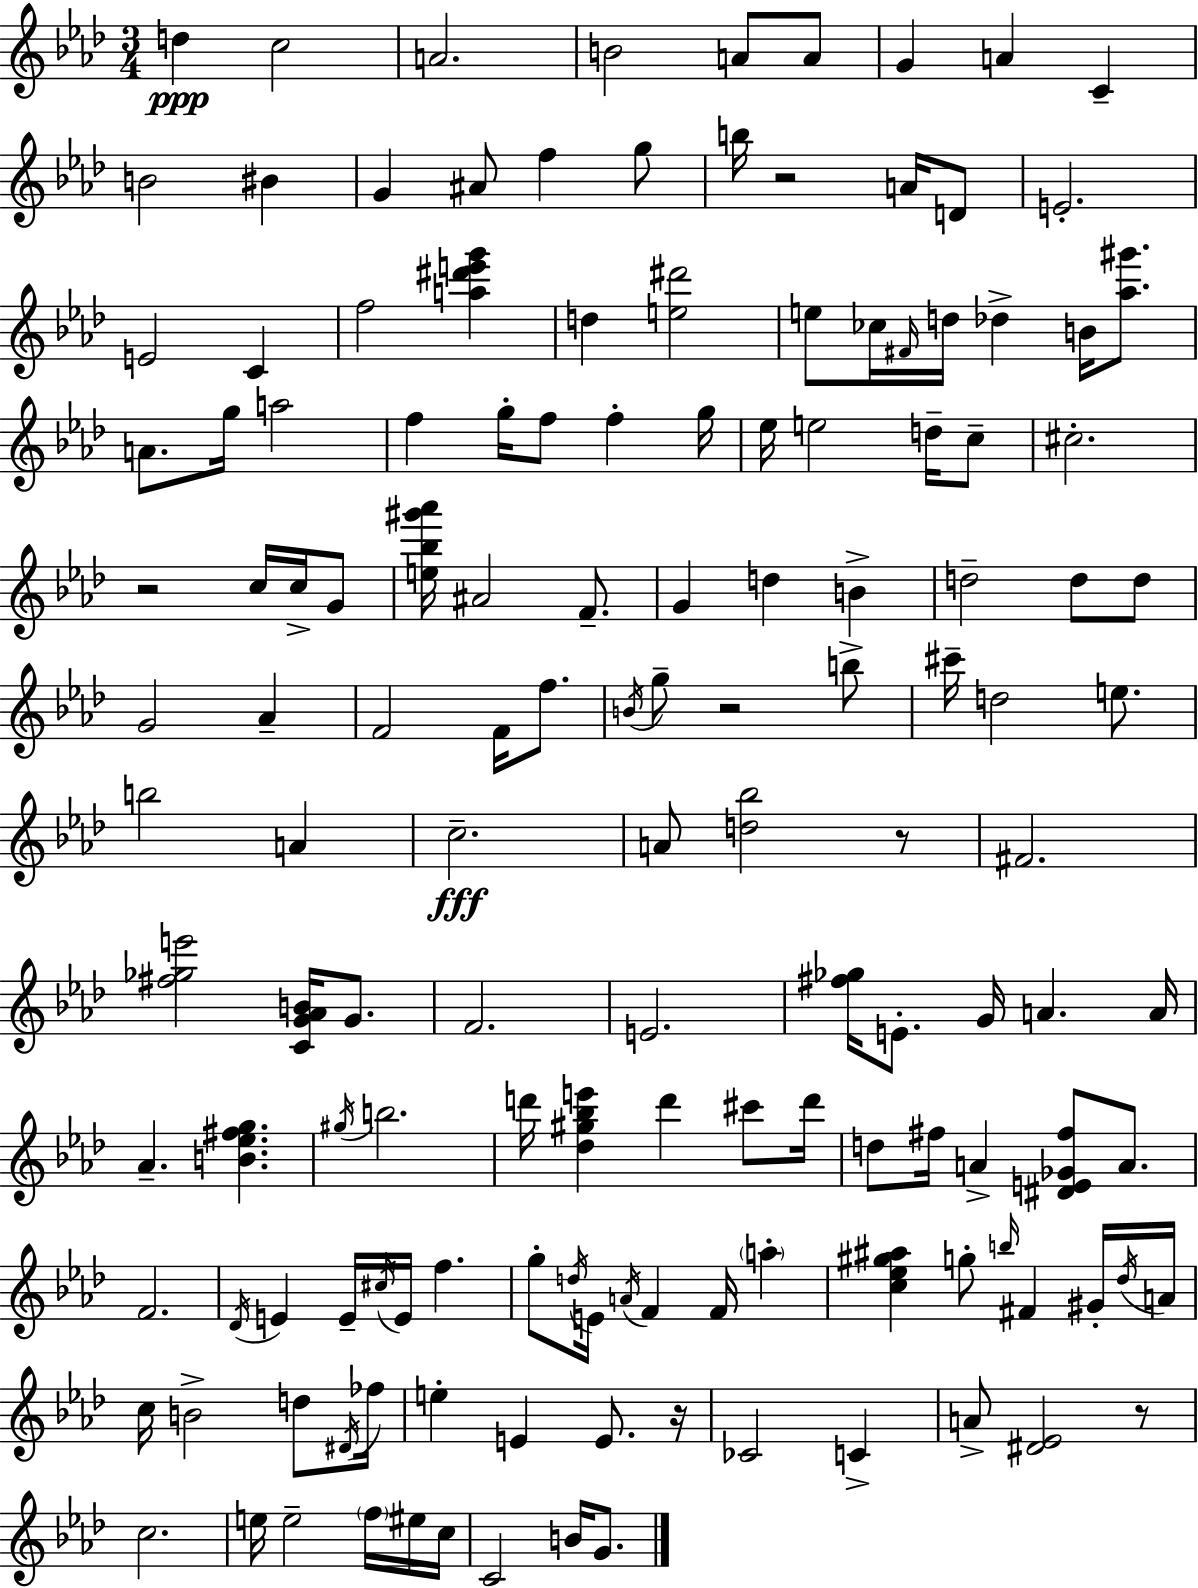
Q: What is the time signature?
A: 3/4